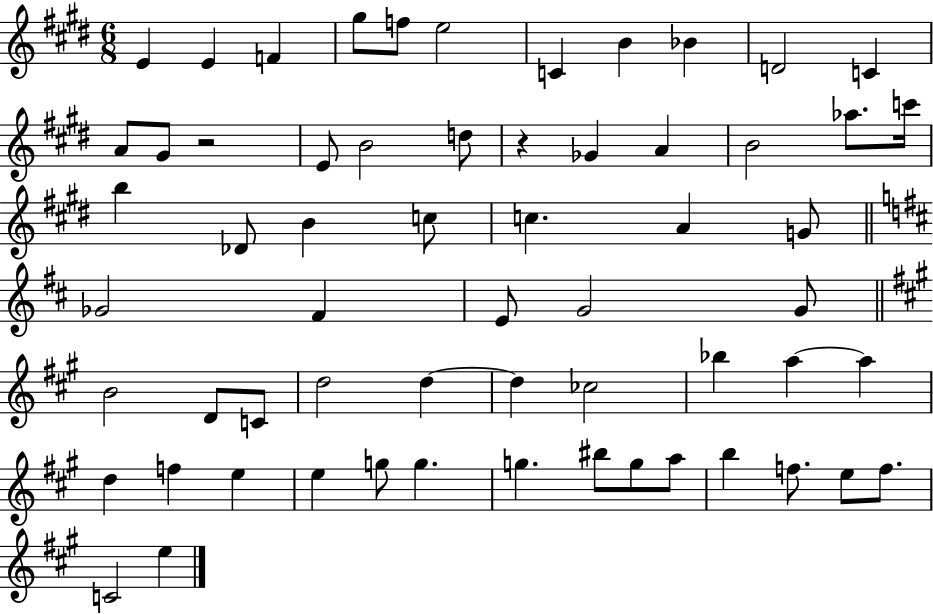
E4/q E4/q F4/q G#5/e F5/e E5/h C4/q B4/q Bb4/q D4/h C4/q A4/e G#4/e R/h E4/e B4/h D5/e R/q Gb4/q A4/q B4/h Ab5/e. C6/s B5/q Db4/e B4/q C5/e C5/q. A4/q G4/e Gb4/h F#4/q E4/e G4/h G4/e B4/h D4/e C4/e D5/h D5/q D5/q Cb5/h Bb5/q A5/q A5/q D5/q F5/q E5/q E5/q G5/e G5/q. G5/q. B#5/e G5/e A5/e B5/q F5/e. E5/e F5/e. C4/h E5/q